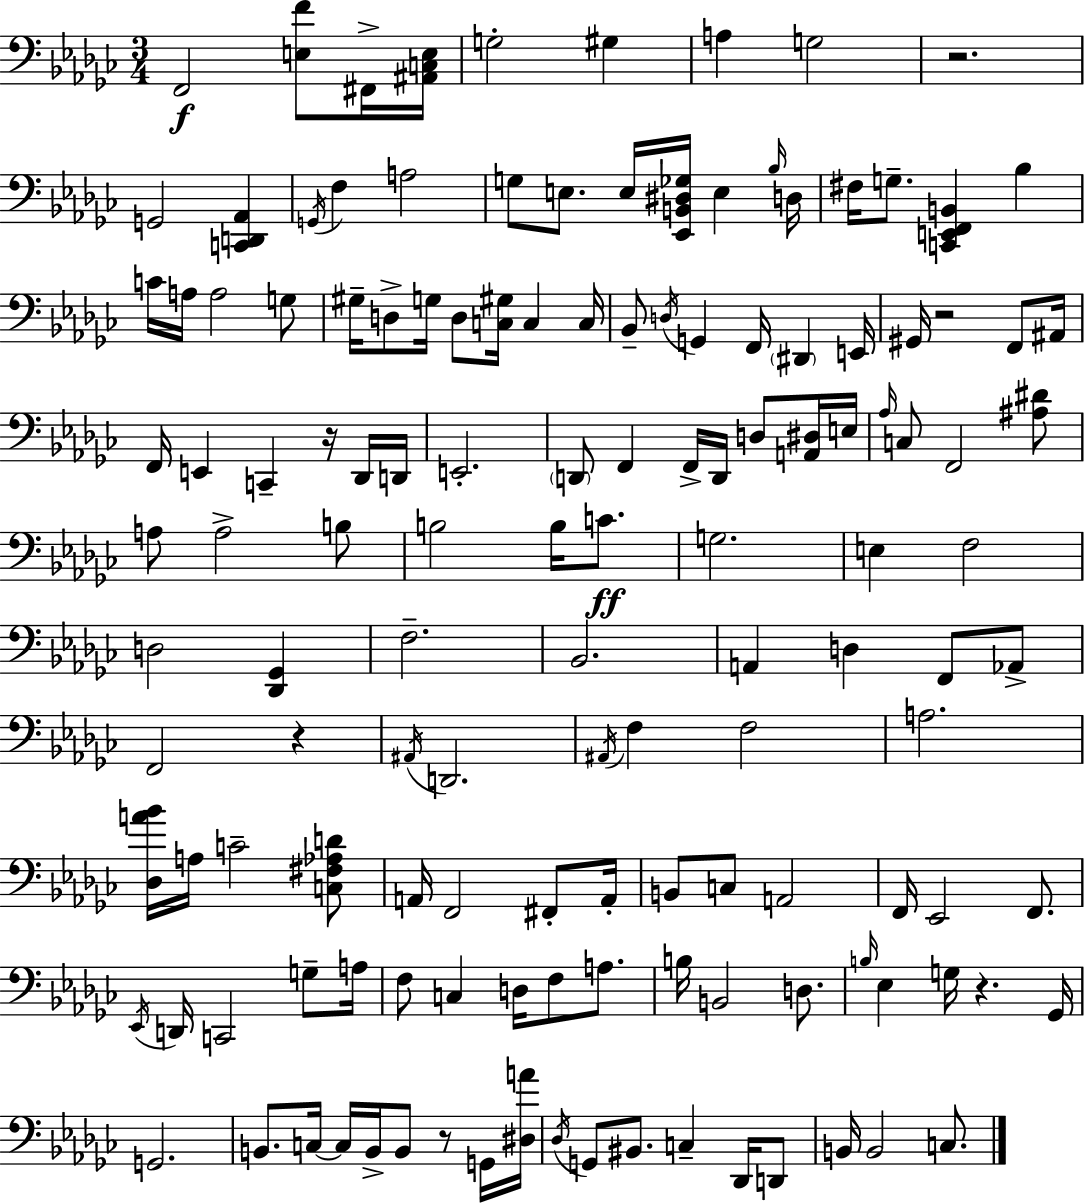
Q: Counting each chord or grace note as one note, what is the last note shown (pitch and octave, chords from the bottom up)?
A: C3